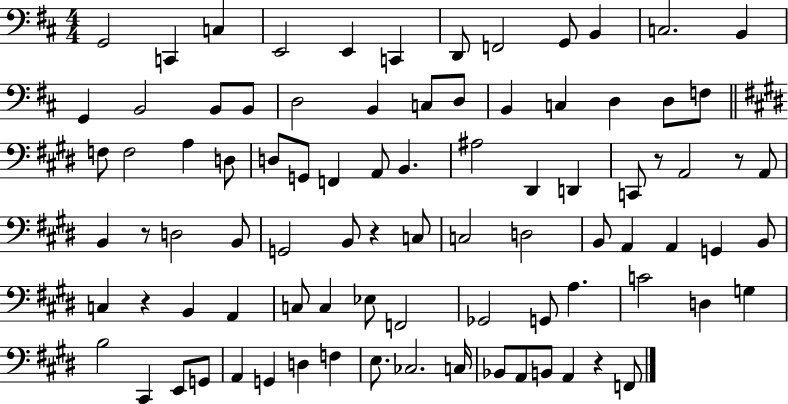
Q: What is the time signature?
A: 4/4